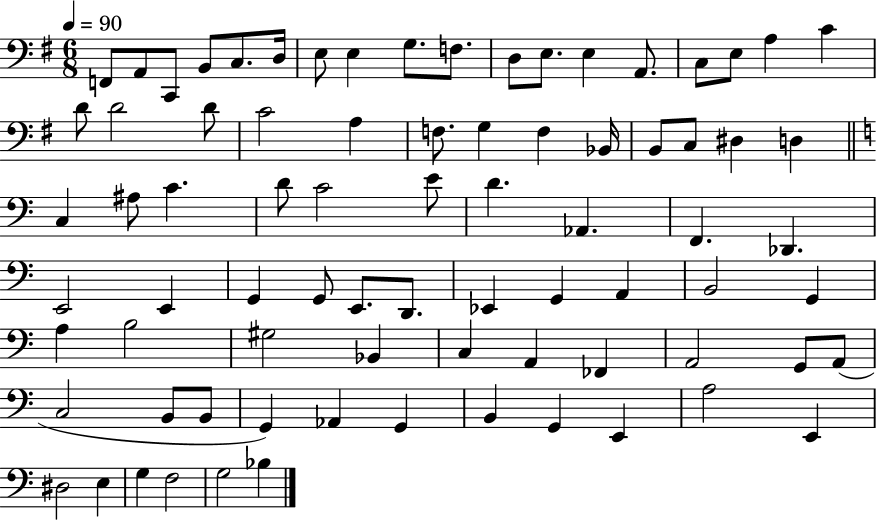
{
  \clef bass
  \numericTimeSignature
  \time 6/8
  \key g \major
  \tempo 4 = 90
  f,8 a,8 c,8 b,8 c8. d16 | e8 e4 g8. f8. | d8 e8. e4 a,8. | c8 e8 a4 c'4 | \break d'8 d'2 d'8 | c'2 a4 | f8. g4 f4 bes,16 | b,8 c8 dis4 d4 | \break \bar "||" \break \key c \major c4 ais8 c'4. | d'8 c'2 e'8 | d'4. aes,4. | f,4. des,4. | \break e,2 e,4 | g,4 g,8 e,8. d,8. | ees,4 g,4 a,4 | b,2 g,4 | \break a4 b2 | gis2 bes,4 | c4 a,4 fes,4 | a,2 g,8 a,8( | \break c2 b,8 b,8 | g,4) aes,4 g,4 | b,4 g,4 e,4 | a2 e,4 | \break dis2 e4 | g4 f2 | g2 bes4 | \bar "|."
}